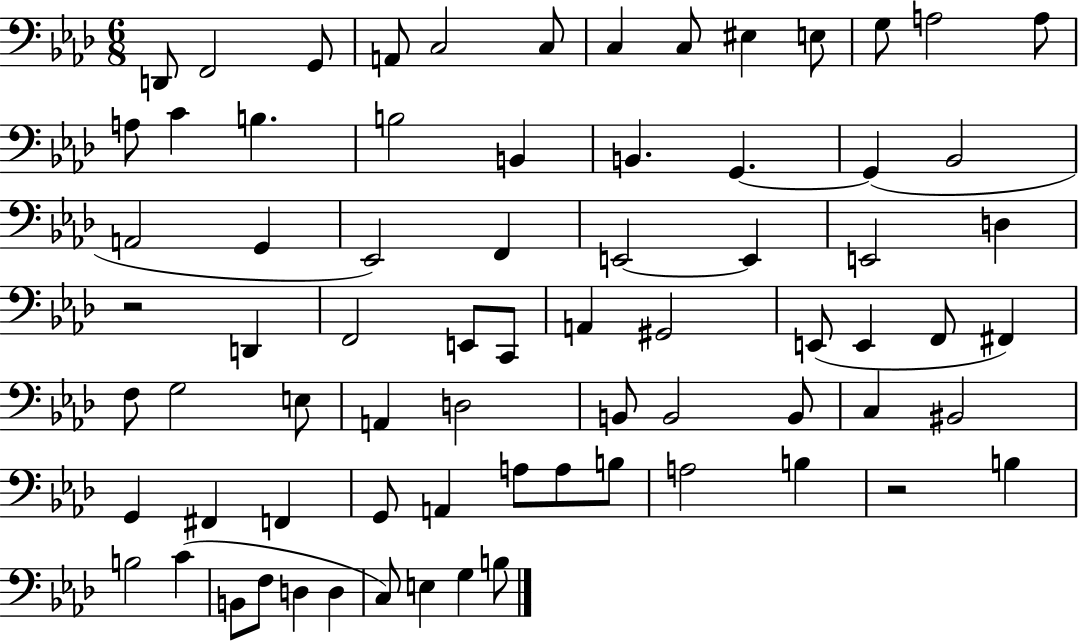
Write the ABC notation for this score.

X:1
T:
M:6/8
L:1/8
K:Ab clef=bass
=D,, F,,4 G,, | =A,, C,4 C, | C,2 C, ^E,2 =E, | G, =A,4 =A, |
=A, C2 =B,3 | =B,4 =B,,2 | =B,,3 G,,3- | (G,,2 B,,4 |
=A,,4 G,,2 | E,,4) F,,2 | =E,,4- =E,,2 | =E,,4 =D,2 |
z4 =D,,2 | F,,4 =E,, C,, | =A,,2 ^G,,4 | (=E,, =E,,2 F,, ^F,,2) |
F, G,4 =E, | =A,,2 =D,4 | =B,, =B,,4 =B,, | C,2 ^B,,4 |
G,,2 ^F,,2 =F,,2 | G,, =A,,2 =A, =A, =B, | =A,4 =B,2 | z4 =B,2 |
=B,4 (C2 | =B,, F, =D,2 =D,2 | C,) =E,2 G,2 =B, |]